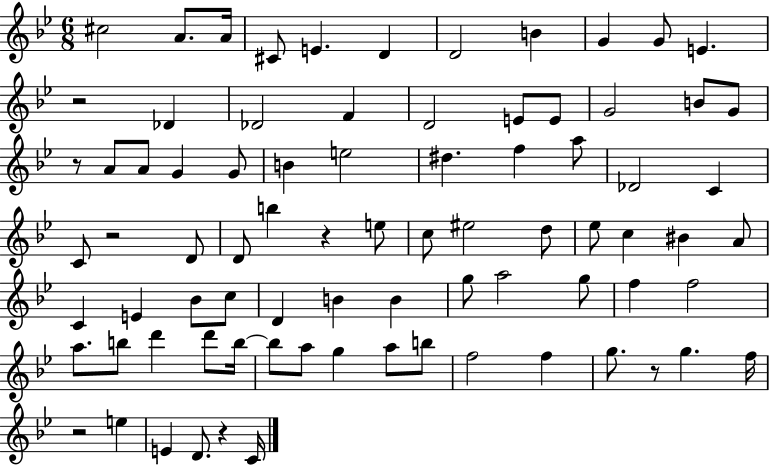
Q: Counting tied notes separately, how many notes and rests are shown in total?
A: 81